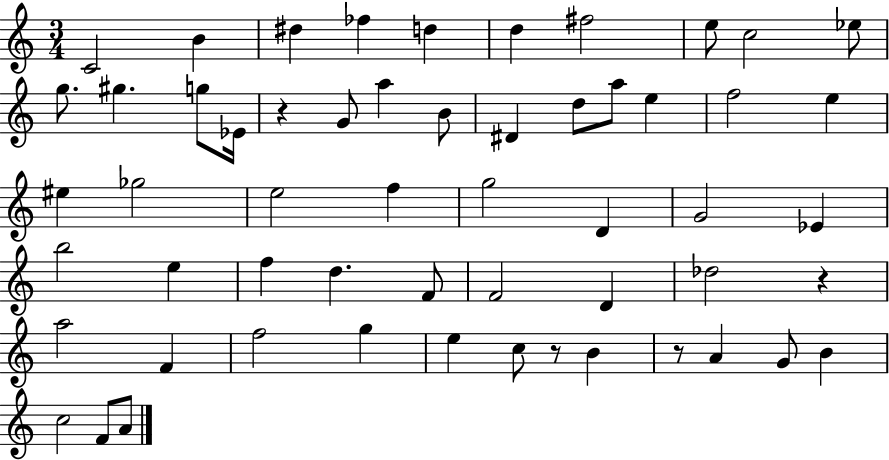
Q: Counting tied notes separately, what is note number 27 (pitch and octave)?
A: F5